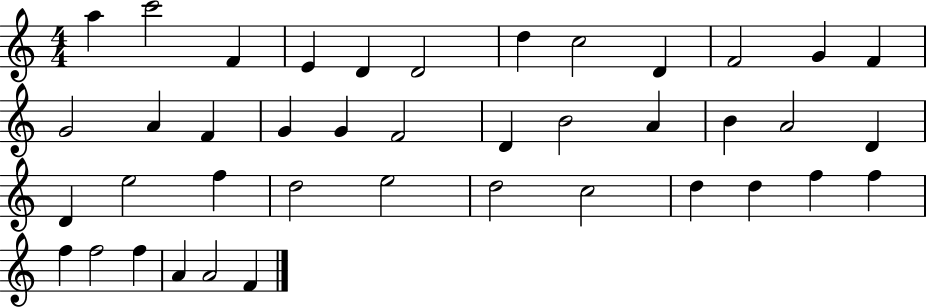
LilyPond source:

{
  \clef treble
  \numericTimeSignature
  \time 4/4
  \key c \major
  a''4 c'''2 f'4 | e'4 d'4 d'2 | d''4 c''2 d'4 | f'2 g'4 f'4 | \break g'2 a'4 f'4 | g'4 g'4 f'2 | d'4 b'2 a'4 | b'4 a'2 d'4 | \break d'4 e''2 f''4 | d''2 e''2 | d''2 c''2 | d''4 d''4 f''4 f''4 | \break f''4 f''2 f''4 | a'4 a'2 f'4 | \bar "|."
}